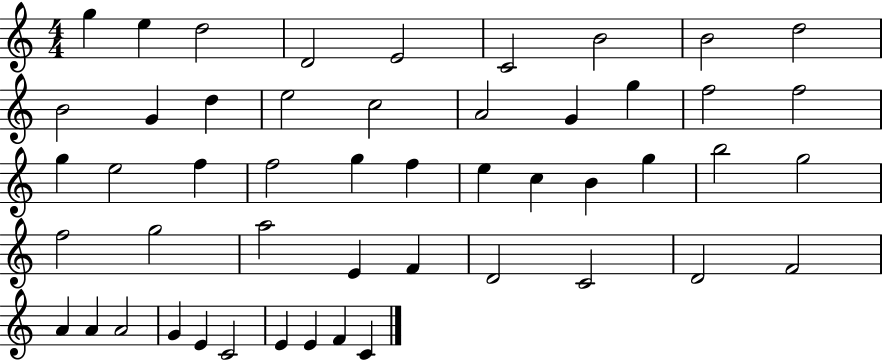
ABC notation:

X:1
T:
M:4/4
L:1/8
K:C
g2 e2 d4 | D4 E4 | C4 B4 | B4 d4 |
B4 G2 d2 | e4 c4 | A4 G2 g2 | f4 f4 |
g2 e4 f2 | f4 g2 f2 | e2 c2 B2 g2 | b4 g4 |
f4 g4 | a4 E2 F2 | D4 C4 | D4 F4 |
A2 A2 A4 | G2 E2 C4 | E2 E2 F2 C2 |]